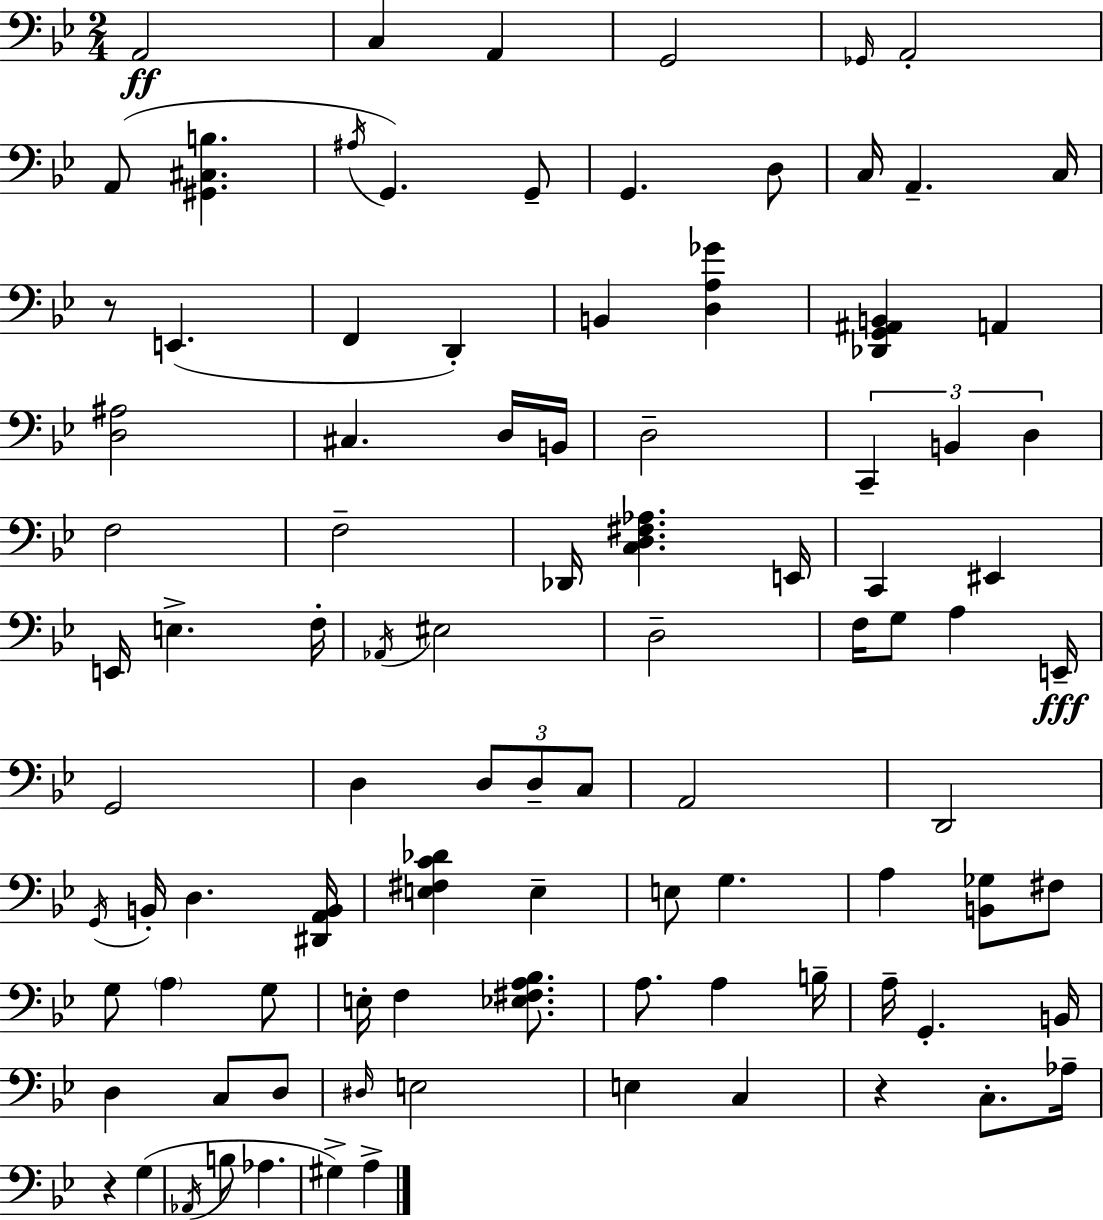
A2/h C3/q A2/q G2/h {Gb2/s} A2/h A2/e [G#2,C#3,B3]/q. {A#3/s} G2/q. G2/e G2/q. D3/e C3/s A2/q. C3/s R/e E2/q. F2/q D2/q B2/q [D3,A3,Gb4]/q [Db2,G2,A#2,B2]/q A2/q [D3,A#3]/h C#3/q. D3/s B2/s D3/h 3(C2/q B2/q D3/q) F3/h F3/h Db2/s [C3,D3,F#3,Ab3]/q. E2/s C2/q E#2/q E2/s E3/q. F3/s {Ab2/s} E#3/h D3/h F3/s G3/e A3/q E2/s G2/h D3/q 3(D3/e D3/e C3/e) A2/h D2/h {G2/s} B2/s D3/q. [D#2,A2,B2]/s [E3,F#3,C4,Db4]/q E3/q E3/e G3/q. A3/q [B2,Gb3]/e F#3/e G3/e A3/q G3/e E3/s F3/q [Eb3,F#3,A3,Bb3]/e. A3/e. A3/q B3/s A3/s G2/q. B2/s D3/q C3/e D3/e {D#3/s} E3/h E3/q C3/q R/q C3/e. Ab3/s R/q G3/q {Ab2/s} B3/e Ab3/q. G#3/q A3/q